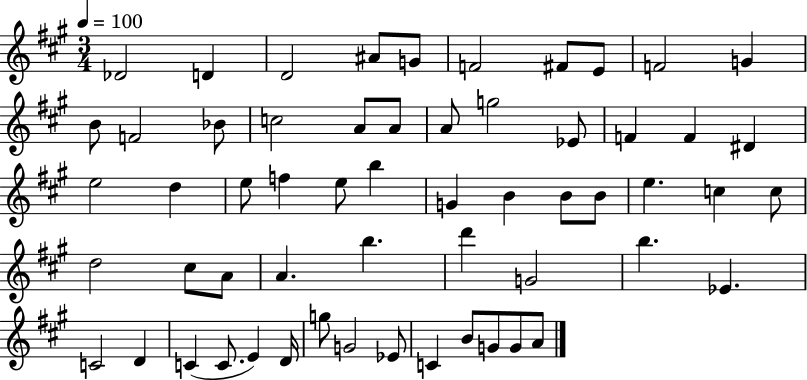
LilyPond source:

{
  \clef treble
  \numericTimeSignature
  \time 3/4
  \key a \major
  \tempo 4 = 100
  des'2 d'4 | d'2 ais'8 g'8 | f'2 fis'8 e'8 | f'2 g'4 | \break b'8 f'2 bes'8 | c''2 a'8 a'8 | a'8 g''2 ees'8 | f'4 f'4 dis'4 | \break e''2 d''4 | e''8 f''4 e''8 b''4 | g'4 b'4 b'8 b'8 | e''4. c''4 c''8 | \break d''2 cis''8 a'8 | a'4. b''4. | d'''4 g'2 | b''4. ees'4. | \break c'2 d'4 | c'4( c'8. e'4) d'16 | g''8 g'2 ees'8 | c'4 b'8 g'8 g'8 a'8 | \break \bar "|."
}